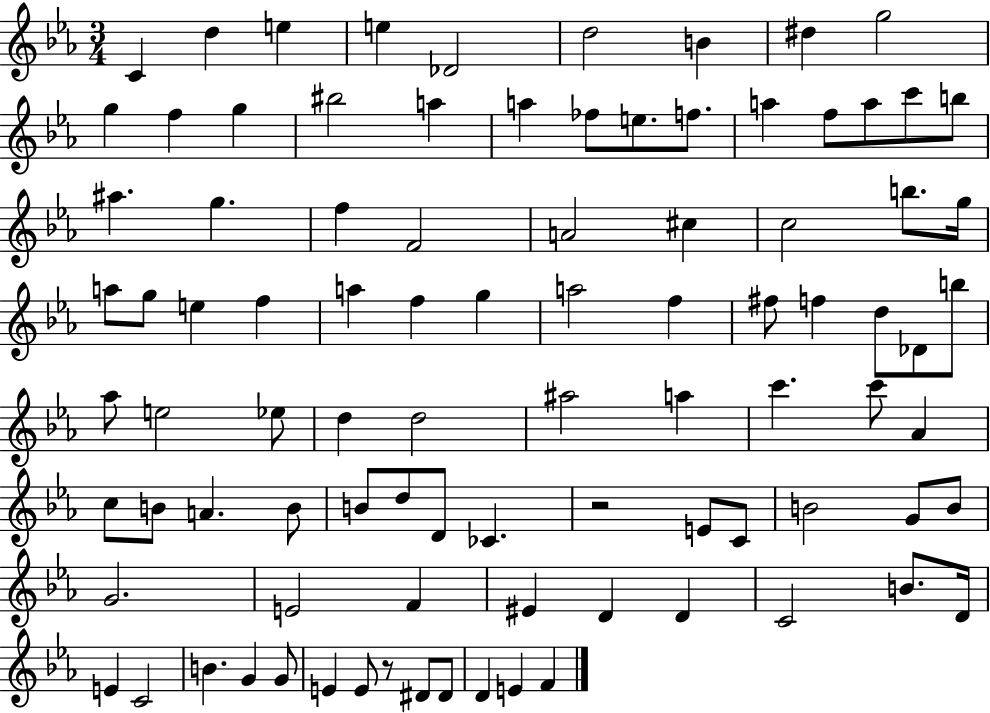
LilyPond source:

{
  \clef treble
  \numericTimeSignature
  \time 3/4
  \key ees \major
  c'4 d''4 e''4 | e''4 des'2 | d''2 b'4 | dis''4 g''2 | \break g''4 f''4 g''4 | bis''2 a''4 | a''4 fes''8 e''8. f''8. | a''4 f''8 a''8 c'''8 b''8 | \break ais''4. g''4. | f''4 f'2 | a'2 cis''4 | c''2 b''8. g''16 | \break a''8 g''8 e''4 f''4 | a''4 f''4 g''4 | a''2 f''4 | fis''8 f''4 d''8 des'8 b''8 | \break aes''8 e''2 ees''8 | d''4 d''2 | ais''2 a''4 | c'''4. c'''8 aes'4 | \break c''8 b'8 a'4. b'8 | b'8 d''8 d'8 ces'4. | r2 e'8 c'8 | b'2 g'8 b'8 | \break g'2. | e'2 f'4 | eis'4 d'4 d'4 | c'2 b'8. d'16 | \break e'4 c'2 | b'4. g'4 g'8 | e'4 e'8 r8 dis'8 dis'8 | d'4 e'4 f'4 | \break \bar "|."
}